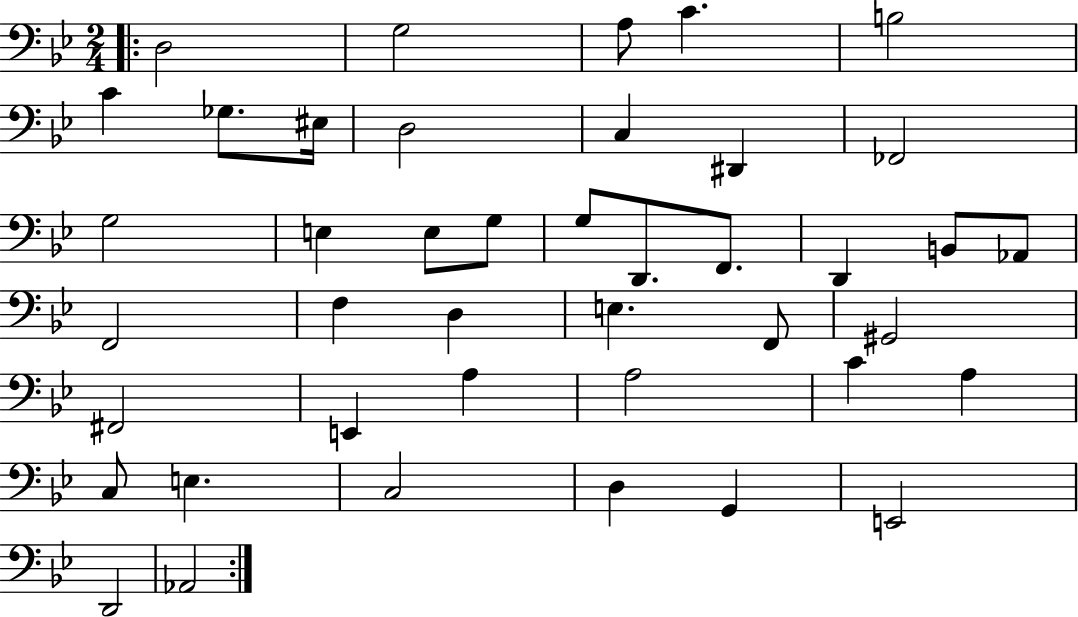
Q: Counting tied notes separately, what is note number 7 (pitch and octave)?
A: Gb3